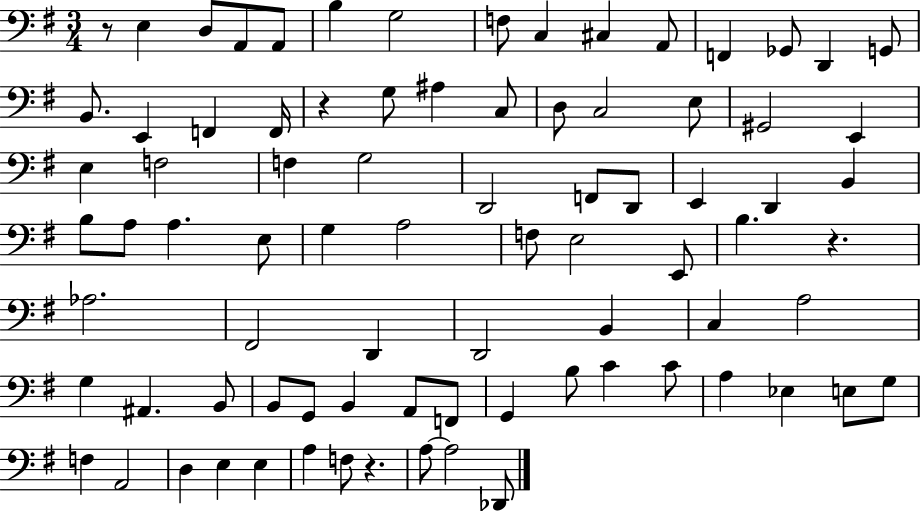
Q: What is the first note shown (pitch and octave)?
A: E3